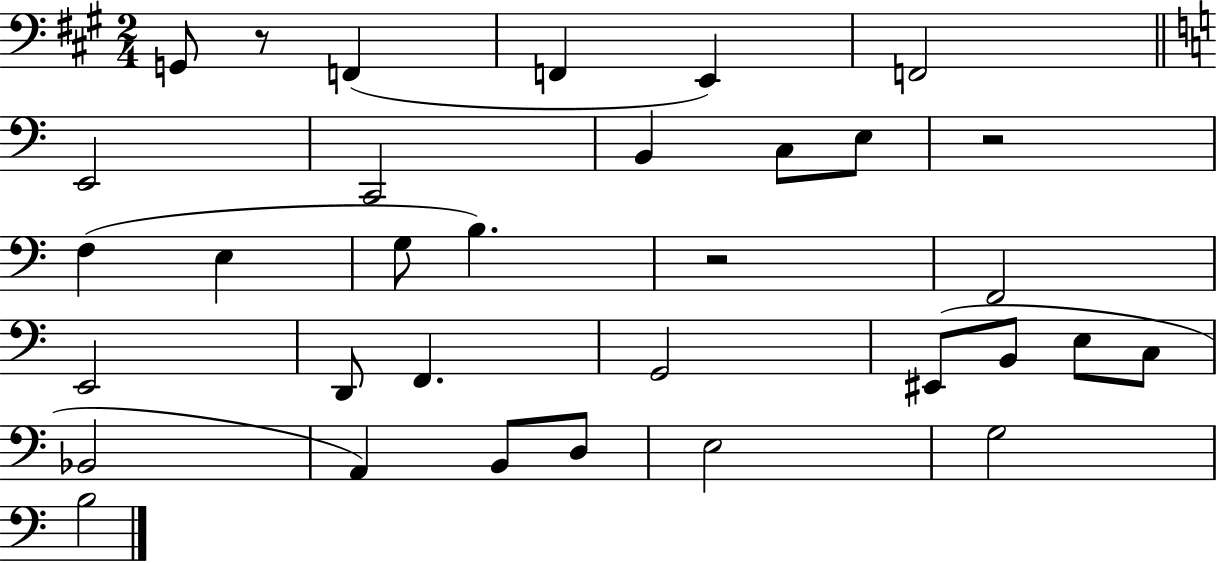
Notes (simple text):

G2/e R/e F2/q F2/q E2/q F2/h E2/h C2/h B2/q C3/e E3/e R/h F3/q E3/q G3/e B3/q. R/h F2/h E2/h D2/e F2/q. G2/h E#2/e B2/e E3/e C3/e Bb2/h A2/q B2/e D3/e E3/h G3/h B3/h